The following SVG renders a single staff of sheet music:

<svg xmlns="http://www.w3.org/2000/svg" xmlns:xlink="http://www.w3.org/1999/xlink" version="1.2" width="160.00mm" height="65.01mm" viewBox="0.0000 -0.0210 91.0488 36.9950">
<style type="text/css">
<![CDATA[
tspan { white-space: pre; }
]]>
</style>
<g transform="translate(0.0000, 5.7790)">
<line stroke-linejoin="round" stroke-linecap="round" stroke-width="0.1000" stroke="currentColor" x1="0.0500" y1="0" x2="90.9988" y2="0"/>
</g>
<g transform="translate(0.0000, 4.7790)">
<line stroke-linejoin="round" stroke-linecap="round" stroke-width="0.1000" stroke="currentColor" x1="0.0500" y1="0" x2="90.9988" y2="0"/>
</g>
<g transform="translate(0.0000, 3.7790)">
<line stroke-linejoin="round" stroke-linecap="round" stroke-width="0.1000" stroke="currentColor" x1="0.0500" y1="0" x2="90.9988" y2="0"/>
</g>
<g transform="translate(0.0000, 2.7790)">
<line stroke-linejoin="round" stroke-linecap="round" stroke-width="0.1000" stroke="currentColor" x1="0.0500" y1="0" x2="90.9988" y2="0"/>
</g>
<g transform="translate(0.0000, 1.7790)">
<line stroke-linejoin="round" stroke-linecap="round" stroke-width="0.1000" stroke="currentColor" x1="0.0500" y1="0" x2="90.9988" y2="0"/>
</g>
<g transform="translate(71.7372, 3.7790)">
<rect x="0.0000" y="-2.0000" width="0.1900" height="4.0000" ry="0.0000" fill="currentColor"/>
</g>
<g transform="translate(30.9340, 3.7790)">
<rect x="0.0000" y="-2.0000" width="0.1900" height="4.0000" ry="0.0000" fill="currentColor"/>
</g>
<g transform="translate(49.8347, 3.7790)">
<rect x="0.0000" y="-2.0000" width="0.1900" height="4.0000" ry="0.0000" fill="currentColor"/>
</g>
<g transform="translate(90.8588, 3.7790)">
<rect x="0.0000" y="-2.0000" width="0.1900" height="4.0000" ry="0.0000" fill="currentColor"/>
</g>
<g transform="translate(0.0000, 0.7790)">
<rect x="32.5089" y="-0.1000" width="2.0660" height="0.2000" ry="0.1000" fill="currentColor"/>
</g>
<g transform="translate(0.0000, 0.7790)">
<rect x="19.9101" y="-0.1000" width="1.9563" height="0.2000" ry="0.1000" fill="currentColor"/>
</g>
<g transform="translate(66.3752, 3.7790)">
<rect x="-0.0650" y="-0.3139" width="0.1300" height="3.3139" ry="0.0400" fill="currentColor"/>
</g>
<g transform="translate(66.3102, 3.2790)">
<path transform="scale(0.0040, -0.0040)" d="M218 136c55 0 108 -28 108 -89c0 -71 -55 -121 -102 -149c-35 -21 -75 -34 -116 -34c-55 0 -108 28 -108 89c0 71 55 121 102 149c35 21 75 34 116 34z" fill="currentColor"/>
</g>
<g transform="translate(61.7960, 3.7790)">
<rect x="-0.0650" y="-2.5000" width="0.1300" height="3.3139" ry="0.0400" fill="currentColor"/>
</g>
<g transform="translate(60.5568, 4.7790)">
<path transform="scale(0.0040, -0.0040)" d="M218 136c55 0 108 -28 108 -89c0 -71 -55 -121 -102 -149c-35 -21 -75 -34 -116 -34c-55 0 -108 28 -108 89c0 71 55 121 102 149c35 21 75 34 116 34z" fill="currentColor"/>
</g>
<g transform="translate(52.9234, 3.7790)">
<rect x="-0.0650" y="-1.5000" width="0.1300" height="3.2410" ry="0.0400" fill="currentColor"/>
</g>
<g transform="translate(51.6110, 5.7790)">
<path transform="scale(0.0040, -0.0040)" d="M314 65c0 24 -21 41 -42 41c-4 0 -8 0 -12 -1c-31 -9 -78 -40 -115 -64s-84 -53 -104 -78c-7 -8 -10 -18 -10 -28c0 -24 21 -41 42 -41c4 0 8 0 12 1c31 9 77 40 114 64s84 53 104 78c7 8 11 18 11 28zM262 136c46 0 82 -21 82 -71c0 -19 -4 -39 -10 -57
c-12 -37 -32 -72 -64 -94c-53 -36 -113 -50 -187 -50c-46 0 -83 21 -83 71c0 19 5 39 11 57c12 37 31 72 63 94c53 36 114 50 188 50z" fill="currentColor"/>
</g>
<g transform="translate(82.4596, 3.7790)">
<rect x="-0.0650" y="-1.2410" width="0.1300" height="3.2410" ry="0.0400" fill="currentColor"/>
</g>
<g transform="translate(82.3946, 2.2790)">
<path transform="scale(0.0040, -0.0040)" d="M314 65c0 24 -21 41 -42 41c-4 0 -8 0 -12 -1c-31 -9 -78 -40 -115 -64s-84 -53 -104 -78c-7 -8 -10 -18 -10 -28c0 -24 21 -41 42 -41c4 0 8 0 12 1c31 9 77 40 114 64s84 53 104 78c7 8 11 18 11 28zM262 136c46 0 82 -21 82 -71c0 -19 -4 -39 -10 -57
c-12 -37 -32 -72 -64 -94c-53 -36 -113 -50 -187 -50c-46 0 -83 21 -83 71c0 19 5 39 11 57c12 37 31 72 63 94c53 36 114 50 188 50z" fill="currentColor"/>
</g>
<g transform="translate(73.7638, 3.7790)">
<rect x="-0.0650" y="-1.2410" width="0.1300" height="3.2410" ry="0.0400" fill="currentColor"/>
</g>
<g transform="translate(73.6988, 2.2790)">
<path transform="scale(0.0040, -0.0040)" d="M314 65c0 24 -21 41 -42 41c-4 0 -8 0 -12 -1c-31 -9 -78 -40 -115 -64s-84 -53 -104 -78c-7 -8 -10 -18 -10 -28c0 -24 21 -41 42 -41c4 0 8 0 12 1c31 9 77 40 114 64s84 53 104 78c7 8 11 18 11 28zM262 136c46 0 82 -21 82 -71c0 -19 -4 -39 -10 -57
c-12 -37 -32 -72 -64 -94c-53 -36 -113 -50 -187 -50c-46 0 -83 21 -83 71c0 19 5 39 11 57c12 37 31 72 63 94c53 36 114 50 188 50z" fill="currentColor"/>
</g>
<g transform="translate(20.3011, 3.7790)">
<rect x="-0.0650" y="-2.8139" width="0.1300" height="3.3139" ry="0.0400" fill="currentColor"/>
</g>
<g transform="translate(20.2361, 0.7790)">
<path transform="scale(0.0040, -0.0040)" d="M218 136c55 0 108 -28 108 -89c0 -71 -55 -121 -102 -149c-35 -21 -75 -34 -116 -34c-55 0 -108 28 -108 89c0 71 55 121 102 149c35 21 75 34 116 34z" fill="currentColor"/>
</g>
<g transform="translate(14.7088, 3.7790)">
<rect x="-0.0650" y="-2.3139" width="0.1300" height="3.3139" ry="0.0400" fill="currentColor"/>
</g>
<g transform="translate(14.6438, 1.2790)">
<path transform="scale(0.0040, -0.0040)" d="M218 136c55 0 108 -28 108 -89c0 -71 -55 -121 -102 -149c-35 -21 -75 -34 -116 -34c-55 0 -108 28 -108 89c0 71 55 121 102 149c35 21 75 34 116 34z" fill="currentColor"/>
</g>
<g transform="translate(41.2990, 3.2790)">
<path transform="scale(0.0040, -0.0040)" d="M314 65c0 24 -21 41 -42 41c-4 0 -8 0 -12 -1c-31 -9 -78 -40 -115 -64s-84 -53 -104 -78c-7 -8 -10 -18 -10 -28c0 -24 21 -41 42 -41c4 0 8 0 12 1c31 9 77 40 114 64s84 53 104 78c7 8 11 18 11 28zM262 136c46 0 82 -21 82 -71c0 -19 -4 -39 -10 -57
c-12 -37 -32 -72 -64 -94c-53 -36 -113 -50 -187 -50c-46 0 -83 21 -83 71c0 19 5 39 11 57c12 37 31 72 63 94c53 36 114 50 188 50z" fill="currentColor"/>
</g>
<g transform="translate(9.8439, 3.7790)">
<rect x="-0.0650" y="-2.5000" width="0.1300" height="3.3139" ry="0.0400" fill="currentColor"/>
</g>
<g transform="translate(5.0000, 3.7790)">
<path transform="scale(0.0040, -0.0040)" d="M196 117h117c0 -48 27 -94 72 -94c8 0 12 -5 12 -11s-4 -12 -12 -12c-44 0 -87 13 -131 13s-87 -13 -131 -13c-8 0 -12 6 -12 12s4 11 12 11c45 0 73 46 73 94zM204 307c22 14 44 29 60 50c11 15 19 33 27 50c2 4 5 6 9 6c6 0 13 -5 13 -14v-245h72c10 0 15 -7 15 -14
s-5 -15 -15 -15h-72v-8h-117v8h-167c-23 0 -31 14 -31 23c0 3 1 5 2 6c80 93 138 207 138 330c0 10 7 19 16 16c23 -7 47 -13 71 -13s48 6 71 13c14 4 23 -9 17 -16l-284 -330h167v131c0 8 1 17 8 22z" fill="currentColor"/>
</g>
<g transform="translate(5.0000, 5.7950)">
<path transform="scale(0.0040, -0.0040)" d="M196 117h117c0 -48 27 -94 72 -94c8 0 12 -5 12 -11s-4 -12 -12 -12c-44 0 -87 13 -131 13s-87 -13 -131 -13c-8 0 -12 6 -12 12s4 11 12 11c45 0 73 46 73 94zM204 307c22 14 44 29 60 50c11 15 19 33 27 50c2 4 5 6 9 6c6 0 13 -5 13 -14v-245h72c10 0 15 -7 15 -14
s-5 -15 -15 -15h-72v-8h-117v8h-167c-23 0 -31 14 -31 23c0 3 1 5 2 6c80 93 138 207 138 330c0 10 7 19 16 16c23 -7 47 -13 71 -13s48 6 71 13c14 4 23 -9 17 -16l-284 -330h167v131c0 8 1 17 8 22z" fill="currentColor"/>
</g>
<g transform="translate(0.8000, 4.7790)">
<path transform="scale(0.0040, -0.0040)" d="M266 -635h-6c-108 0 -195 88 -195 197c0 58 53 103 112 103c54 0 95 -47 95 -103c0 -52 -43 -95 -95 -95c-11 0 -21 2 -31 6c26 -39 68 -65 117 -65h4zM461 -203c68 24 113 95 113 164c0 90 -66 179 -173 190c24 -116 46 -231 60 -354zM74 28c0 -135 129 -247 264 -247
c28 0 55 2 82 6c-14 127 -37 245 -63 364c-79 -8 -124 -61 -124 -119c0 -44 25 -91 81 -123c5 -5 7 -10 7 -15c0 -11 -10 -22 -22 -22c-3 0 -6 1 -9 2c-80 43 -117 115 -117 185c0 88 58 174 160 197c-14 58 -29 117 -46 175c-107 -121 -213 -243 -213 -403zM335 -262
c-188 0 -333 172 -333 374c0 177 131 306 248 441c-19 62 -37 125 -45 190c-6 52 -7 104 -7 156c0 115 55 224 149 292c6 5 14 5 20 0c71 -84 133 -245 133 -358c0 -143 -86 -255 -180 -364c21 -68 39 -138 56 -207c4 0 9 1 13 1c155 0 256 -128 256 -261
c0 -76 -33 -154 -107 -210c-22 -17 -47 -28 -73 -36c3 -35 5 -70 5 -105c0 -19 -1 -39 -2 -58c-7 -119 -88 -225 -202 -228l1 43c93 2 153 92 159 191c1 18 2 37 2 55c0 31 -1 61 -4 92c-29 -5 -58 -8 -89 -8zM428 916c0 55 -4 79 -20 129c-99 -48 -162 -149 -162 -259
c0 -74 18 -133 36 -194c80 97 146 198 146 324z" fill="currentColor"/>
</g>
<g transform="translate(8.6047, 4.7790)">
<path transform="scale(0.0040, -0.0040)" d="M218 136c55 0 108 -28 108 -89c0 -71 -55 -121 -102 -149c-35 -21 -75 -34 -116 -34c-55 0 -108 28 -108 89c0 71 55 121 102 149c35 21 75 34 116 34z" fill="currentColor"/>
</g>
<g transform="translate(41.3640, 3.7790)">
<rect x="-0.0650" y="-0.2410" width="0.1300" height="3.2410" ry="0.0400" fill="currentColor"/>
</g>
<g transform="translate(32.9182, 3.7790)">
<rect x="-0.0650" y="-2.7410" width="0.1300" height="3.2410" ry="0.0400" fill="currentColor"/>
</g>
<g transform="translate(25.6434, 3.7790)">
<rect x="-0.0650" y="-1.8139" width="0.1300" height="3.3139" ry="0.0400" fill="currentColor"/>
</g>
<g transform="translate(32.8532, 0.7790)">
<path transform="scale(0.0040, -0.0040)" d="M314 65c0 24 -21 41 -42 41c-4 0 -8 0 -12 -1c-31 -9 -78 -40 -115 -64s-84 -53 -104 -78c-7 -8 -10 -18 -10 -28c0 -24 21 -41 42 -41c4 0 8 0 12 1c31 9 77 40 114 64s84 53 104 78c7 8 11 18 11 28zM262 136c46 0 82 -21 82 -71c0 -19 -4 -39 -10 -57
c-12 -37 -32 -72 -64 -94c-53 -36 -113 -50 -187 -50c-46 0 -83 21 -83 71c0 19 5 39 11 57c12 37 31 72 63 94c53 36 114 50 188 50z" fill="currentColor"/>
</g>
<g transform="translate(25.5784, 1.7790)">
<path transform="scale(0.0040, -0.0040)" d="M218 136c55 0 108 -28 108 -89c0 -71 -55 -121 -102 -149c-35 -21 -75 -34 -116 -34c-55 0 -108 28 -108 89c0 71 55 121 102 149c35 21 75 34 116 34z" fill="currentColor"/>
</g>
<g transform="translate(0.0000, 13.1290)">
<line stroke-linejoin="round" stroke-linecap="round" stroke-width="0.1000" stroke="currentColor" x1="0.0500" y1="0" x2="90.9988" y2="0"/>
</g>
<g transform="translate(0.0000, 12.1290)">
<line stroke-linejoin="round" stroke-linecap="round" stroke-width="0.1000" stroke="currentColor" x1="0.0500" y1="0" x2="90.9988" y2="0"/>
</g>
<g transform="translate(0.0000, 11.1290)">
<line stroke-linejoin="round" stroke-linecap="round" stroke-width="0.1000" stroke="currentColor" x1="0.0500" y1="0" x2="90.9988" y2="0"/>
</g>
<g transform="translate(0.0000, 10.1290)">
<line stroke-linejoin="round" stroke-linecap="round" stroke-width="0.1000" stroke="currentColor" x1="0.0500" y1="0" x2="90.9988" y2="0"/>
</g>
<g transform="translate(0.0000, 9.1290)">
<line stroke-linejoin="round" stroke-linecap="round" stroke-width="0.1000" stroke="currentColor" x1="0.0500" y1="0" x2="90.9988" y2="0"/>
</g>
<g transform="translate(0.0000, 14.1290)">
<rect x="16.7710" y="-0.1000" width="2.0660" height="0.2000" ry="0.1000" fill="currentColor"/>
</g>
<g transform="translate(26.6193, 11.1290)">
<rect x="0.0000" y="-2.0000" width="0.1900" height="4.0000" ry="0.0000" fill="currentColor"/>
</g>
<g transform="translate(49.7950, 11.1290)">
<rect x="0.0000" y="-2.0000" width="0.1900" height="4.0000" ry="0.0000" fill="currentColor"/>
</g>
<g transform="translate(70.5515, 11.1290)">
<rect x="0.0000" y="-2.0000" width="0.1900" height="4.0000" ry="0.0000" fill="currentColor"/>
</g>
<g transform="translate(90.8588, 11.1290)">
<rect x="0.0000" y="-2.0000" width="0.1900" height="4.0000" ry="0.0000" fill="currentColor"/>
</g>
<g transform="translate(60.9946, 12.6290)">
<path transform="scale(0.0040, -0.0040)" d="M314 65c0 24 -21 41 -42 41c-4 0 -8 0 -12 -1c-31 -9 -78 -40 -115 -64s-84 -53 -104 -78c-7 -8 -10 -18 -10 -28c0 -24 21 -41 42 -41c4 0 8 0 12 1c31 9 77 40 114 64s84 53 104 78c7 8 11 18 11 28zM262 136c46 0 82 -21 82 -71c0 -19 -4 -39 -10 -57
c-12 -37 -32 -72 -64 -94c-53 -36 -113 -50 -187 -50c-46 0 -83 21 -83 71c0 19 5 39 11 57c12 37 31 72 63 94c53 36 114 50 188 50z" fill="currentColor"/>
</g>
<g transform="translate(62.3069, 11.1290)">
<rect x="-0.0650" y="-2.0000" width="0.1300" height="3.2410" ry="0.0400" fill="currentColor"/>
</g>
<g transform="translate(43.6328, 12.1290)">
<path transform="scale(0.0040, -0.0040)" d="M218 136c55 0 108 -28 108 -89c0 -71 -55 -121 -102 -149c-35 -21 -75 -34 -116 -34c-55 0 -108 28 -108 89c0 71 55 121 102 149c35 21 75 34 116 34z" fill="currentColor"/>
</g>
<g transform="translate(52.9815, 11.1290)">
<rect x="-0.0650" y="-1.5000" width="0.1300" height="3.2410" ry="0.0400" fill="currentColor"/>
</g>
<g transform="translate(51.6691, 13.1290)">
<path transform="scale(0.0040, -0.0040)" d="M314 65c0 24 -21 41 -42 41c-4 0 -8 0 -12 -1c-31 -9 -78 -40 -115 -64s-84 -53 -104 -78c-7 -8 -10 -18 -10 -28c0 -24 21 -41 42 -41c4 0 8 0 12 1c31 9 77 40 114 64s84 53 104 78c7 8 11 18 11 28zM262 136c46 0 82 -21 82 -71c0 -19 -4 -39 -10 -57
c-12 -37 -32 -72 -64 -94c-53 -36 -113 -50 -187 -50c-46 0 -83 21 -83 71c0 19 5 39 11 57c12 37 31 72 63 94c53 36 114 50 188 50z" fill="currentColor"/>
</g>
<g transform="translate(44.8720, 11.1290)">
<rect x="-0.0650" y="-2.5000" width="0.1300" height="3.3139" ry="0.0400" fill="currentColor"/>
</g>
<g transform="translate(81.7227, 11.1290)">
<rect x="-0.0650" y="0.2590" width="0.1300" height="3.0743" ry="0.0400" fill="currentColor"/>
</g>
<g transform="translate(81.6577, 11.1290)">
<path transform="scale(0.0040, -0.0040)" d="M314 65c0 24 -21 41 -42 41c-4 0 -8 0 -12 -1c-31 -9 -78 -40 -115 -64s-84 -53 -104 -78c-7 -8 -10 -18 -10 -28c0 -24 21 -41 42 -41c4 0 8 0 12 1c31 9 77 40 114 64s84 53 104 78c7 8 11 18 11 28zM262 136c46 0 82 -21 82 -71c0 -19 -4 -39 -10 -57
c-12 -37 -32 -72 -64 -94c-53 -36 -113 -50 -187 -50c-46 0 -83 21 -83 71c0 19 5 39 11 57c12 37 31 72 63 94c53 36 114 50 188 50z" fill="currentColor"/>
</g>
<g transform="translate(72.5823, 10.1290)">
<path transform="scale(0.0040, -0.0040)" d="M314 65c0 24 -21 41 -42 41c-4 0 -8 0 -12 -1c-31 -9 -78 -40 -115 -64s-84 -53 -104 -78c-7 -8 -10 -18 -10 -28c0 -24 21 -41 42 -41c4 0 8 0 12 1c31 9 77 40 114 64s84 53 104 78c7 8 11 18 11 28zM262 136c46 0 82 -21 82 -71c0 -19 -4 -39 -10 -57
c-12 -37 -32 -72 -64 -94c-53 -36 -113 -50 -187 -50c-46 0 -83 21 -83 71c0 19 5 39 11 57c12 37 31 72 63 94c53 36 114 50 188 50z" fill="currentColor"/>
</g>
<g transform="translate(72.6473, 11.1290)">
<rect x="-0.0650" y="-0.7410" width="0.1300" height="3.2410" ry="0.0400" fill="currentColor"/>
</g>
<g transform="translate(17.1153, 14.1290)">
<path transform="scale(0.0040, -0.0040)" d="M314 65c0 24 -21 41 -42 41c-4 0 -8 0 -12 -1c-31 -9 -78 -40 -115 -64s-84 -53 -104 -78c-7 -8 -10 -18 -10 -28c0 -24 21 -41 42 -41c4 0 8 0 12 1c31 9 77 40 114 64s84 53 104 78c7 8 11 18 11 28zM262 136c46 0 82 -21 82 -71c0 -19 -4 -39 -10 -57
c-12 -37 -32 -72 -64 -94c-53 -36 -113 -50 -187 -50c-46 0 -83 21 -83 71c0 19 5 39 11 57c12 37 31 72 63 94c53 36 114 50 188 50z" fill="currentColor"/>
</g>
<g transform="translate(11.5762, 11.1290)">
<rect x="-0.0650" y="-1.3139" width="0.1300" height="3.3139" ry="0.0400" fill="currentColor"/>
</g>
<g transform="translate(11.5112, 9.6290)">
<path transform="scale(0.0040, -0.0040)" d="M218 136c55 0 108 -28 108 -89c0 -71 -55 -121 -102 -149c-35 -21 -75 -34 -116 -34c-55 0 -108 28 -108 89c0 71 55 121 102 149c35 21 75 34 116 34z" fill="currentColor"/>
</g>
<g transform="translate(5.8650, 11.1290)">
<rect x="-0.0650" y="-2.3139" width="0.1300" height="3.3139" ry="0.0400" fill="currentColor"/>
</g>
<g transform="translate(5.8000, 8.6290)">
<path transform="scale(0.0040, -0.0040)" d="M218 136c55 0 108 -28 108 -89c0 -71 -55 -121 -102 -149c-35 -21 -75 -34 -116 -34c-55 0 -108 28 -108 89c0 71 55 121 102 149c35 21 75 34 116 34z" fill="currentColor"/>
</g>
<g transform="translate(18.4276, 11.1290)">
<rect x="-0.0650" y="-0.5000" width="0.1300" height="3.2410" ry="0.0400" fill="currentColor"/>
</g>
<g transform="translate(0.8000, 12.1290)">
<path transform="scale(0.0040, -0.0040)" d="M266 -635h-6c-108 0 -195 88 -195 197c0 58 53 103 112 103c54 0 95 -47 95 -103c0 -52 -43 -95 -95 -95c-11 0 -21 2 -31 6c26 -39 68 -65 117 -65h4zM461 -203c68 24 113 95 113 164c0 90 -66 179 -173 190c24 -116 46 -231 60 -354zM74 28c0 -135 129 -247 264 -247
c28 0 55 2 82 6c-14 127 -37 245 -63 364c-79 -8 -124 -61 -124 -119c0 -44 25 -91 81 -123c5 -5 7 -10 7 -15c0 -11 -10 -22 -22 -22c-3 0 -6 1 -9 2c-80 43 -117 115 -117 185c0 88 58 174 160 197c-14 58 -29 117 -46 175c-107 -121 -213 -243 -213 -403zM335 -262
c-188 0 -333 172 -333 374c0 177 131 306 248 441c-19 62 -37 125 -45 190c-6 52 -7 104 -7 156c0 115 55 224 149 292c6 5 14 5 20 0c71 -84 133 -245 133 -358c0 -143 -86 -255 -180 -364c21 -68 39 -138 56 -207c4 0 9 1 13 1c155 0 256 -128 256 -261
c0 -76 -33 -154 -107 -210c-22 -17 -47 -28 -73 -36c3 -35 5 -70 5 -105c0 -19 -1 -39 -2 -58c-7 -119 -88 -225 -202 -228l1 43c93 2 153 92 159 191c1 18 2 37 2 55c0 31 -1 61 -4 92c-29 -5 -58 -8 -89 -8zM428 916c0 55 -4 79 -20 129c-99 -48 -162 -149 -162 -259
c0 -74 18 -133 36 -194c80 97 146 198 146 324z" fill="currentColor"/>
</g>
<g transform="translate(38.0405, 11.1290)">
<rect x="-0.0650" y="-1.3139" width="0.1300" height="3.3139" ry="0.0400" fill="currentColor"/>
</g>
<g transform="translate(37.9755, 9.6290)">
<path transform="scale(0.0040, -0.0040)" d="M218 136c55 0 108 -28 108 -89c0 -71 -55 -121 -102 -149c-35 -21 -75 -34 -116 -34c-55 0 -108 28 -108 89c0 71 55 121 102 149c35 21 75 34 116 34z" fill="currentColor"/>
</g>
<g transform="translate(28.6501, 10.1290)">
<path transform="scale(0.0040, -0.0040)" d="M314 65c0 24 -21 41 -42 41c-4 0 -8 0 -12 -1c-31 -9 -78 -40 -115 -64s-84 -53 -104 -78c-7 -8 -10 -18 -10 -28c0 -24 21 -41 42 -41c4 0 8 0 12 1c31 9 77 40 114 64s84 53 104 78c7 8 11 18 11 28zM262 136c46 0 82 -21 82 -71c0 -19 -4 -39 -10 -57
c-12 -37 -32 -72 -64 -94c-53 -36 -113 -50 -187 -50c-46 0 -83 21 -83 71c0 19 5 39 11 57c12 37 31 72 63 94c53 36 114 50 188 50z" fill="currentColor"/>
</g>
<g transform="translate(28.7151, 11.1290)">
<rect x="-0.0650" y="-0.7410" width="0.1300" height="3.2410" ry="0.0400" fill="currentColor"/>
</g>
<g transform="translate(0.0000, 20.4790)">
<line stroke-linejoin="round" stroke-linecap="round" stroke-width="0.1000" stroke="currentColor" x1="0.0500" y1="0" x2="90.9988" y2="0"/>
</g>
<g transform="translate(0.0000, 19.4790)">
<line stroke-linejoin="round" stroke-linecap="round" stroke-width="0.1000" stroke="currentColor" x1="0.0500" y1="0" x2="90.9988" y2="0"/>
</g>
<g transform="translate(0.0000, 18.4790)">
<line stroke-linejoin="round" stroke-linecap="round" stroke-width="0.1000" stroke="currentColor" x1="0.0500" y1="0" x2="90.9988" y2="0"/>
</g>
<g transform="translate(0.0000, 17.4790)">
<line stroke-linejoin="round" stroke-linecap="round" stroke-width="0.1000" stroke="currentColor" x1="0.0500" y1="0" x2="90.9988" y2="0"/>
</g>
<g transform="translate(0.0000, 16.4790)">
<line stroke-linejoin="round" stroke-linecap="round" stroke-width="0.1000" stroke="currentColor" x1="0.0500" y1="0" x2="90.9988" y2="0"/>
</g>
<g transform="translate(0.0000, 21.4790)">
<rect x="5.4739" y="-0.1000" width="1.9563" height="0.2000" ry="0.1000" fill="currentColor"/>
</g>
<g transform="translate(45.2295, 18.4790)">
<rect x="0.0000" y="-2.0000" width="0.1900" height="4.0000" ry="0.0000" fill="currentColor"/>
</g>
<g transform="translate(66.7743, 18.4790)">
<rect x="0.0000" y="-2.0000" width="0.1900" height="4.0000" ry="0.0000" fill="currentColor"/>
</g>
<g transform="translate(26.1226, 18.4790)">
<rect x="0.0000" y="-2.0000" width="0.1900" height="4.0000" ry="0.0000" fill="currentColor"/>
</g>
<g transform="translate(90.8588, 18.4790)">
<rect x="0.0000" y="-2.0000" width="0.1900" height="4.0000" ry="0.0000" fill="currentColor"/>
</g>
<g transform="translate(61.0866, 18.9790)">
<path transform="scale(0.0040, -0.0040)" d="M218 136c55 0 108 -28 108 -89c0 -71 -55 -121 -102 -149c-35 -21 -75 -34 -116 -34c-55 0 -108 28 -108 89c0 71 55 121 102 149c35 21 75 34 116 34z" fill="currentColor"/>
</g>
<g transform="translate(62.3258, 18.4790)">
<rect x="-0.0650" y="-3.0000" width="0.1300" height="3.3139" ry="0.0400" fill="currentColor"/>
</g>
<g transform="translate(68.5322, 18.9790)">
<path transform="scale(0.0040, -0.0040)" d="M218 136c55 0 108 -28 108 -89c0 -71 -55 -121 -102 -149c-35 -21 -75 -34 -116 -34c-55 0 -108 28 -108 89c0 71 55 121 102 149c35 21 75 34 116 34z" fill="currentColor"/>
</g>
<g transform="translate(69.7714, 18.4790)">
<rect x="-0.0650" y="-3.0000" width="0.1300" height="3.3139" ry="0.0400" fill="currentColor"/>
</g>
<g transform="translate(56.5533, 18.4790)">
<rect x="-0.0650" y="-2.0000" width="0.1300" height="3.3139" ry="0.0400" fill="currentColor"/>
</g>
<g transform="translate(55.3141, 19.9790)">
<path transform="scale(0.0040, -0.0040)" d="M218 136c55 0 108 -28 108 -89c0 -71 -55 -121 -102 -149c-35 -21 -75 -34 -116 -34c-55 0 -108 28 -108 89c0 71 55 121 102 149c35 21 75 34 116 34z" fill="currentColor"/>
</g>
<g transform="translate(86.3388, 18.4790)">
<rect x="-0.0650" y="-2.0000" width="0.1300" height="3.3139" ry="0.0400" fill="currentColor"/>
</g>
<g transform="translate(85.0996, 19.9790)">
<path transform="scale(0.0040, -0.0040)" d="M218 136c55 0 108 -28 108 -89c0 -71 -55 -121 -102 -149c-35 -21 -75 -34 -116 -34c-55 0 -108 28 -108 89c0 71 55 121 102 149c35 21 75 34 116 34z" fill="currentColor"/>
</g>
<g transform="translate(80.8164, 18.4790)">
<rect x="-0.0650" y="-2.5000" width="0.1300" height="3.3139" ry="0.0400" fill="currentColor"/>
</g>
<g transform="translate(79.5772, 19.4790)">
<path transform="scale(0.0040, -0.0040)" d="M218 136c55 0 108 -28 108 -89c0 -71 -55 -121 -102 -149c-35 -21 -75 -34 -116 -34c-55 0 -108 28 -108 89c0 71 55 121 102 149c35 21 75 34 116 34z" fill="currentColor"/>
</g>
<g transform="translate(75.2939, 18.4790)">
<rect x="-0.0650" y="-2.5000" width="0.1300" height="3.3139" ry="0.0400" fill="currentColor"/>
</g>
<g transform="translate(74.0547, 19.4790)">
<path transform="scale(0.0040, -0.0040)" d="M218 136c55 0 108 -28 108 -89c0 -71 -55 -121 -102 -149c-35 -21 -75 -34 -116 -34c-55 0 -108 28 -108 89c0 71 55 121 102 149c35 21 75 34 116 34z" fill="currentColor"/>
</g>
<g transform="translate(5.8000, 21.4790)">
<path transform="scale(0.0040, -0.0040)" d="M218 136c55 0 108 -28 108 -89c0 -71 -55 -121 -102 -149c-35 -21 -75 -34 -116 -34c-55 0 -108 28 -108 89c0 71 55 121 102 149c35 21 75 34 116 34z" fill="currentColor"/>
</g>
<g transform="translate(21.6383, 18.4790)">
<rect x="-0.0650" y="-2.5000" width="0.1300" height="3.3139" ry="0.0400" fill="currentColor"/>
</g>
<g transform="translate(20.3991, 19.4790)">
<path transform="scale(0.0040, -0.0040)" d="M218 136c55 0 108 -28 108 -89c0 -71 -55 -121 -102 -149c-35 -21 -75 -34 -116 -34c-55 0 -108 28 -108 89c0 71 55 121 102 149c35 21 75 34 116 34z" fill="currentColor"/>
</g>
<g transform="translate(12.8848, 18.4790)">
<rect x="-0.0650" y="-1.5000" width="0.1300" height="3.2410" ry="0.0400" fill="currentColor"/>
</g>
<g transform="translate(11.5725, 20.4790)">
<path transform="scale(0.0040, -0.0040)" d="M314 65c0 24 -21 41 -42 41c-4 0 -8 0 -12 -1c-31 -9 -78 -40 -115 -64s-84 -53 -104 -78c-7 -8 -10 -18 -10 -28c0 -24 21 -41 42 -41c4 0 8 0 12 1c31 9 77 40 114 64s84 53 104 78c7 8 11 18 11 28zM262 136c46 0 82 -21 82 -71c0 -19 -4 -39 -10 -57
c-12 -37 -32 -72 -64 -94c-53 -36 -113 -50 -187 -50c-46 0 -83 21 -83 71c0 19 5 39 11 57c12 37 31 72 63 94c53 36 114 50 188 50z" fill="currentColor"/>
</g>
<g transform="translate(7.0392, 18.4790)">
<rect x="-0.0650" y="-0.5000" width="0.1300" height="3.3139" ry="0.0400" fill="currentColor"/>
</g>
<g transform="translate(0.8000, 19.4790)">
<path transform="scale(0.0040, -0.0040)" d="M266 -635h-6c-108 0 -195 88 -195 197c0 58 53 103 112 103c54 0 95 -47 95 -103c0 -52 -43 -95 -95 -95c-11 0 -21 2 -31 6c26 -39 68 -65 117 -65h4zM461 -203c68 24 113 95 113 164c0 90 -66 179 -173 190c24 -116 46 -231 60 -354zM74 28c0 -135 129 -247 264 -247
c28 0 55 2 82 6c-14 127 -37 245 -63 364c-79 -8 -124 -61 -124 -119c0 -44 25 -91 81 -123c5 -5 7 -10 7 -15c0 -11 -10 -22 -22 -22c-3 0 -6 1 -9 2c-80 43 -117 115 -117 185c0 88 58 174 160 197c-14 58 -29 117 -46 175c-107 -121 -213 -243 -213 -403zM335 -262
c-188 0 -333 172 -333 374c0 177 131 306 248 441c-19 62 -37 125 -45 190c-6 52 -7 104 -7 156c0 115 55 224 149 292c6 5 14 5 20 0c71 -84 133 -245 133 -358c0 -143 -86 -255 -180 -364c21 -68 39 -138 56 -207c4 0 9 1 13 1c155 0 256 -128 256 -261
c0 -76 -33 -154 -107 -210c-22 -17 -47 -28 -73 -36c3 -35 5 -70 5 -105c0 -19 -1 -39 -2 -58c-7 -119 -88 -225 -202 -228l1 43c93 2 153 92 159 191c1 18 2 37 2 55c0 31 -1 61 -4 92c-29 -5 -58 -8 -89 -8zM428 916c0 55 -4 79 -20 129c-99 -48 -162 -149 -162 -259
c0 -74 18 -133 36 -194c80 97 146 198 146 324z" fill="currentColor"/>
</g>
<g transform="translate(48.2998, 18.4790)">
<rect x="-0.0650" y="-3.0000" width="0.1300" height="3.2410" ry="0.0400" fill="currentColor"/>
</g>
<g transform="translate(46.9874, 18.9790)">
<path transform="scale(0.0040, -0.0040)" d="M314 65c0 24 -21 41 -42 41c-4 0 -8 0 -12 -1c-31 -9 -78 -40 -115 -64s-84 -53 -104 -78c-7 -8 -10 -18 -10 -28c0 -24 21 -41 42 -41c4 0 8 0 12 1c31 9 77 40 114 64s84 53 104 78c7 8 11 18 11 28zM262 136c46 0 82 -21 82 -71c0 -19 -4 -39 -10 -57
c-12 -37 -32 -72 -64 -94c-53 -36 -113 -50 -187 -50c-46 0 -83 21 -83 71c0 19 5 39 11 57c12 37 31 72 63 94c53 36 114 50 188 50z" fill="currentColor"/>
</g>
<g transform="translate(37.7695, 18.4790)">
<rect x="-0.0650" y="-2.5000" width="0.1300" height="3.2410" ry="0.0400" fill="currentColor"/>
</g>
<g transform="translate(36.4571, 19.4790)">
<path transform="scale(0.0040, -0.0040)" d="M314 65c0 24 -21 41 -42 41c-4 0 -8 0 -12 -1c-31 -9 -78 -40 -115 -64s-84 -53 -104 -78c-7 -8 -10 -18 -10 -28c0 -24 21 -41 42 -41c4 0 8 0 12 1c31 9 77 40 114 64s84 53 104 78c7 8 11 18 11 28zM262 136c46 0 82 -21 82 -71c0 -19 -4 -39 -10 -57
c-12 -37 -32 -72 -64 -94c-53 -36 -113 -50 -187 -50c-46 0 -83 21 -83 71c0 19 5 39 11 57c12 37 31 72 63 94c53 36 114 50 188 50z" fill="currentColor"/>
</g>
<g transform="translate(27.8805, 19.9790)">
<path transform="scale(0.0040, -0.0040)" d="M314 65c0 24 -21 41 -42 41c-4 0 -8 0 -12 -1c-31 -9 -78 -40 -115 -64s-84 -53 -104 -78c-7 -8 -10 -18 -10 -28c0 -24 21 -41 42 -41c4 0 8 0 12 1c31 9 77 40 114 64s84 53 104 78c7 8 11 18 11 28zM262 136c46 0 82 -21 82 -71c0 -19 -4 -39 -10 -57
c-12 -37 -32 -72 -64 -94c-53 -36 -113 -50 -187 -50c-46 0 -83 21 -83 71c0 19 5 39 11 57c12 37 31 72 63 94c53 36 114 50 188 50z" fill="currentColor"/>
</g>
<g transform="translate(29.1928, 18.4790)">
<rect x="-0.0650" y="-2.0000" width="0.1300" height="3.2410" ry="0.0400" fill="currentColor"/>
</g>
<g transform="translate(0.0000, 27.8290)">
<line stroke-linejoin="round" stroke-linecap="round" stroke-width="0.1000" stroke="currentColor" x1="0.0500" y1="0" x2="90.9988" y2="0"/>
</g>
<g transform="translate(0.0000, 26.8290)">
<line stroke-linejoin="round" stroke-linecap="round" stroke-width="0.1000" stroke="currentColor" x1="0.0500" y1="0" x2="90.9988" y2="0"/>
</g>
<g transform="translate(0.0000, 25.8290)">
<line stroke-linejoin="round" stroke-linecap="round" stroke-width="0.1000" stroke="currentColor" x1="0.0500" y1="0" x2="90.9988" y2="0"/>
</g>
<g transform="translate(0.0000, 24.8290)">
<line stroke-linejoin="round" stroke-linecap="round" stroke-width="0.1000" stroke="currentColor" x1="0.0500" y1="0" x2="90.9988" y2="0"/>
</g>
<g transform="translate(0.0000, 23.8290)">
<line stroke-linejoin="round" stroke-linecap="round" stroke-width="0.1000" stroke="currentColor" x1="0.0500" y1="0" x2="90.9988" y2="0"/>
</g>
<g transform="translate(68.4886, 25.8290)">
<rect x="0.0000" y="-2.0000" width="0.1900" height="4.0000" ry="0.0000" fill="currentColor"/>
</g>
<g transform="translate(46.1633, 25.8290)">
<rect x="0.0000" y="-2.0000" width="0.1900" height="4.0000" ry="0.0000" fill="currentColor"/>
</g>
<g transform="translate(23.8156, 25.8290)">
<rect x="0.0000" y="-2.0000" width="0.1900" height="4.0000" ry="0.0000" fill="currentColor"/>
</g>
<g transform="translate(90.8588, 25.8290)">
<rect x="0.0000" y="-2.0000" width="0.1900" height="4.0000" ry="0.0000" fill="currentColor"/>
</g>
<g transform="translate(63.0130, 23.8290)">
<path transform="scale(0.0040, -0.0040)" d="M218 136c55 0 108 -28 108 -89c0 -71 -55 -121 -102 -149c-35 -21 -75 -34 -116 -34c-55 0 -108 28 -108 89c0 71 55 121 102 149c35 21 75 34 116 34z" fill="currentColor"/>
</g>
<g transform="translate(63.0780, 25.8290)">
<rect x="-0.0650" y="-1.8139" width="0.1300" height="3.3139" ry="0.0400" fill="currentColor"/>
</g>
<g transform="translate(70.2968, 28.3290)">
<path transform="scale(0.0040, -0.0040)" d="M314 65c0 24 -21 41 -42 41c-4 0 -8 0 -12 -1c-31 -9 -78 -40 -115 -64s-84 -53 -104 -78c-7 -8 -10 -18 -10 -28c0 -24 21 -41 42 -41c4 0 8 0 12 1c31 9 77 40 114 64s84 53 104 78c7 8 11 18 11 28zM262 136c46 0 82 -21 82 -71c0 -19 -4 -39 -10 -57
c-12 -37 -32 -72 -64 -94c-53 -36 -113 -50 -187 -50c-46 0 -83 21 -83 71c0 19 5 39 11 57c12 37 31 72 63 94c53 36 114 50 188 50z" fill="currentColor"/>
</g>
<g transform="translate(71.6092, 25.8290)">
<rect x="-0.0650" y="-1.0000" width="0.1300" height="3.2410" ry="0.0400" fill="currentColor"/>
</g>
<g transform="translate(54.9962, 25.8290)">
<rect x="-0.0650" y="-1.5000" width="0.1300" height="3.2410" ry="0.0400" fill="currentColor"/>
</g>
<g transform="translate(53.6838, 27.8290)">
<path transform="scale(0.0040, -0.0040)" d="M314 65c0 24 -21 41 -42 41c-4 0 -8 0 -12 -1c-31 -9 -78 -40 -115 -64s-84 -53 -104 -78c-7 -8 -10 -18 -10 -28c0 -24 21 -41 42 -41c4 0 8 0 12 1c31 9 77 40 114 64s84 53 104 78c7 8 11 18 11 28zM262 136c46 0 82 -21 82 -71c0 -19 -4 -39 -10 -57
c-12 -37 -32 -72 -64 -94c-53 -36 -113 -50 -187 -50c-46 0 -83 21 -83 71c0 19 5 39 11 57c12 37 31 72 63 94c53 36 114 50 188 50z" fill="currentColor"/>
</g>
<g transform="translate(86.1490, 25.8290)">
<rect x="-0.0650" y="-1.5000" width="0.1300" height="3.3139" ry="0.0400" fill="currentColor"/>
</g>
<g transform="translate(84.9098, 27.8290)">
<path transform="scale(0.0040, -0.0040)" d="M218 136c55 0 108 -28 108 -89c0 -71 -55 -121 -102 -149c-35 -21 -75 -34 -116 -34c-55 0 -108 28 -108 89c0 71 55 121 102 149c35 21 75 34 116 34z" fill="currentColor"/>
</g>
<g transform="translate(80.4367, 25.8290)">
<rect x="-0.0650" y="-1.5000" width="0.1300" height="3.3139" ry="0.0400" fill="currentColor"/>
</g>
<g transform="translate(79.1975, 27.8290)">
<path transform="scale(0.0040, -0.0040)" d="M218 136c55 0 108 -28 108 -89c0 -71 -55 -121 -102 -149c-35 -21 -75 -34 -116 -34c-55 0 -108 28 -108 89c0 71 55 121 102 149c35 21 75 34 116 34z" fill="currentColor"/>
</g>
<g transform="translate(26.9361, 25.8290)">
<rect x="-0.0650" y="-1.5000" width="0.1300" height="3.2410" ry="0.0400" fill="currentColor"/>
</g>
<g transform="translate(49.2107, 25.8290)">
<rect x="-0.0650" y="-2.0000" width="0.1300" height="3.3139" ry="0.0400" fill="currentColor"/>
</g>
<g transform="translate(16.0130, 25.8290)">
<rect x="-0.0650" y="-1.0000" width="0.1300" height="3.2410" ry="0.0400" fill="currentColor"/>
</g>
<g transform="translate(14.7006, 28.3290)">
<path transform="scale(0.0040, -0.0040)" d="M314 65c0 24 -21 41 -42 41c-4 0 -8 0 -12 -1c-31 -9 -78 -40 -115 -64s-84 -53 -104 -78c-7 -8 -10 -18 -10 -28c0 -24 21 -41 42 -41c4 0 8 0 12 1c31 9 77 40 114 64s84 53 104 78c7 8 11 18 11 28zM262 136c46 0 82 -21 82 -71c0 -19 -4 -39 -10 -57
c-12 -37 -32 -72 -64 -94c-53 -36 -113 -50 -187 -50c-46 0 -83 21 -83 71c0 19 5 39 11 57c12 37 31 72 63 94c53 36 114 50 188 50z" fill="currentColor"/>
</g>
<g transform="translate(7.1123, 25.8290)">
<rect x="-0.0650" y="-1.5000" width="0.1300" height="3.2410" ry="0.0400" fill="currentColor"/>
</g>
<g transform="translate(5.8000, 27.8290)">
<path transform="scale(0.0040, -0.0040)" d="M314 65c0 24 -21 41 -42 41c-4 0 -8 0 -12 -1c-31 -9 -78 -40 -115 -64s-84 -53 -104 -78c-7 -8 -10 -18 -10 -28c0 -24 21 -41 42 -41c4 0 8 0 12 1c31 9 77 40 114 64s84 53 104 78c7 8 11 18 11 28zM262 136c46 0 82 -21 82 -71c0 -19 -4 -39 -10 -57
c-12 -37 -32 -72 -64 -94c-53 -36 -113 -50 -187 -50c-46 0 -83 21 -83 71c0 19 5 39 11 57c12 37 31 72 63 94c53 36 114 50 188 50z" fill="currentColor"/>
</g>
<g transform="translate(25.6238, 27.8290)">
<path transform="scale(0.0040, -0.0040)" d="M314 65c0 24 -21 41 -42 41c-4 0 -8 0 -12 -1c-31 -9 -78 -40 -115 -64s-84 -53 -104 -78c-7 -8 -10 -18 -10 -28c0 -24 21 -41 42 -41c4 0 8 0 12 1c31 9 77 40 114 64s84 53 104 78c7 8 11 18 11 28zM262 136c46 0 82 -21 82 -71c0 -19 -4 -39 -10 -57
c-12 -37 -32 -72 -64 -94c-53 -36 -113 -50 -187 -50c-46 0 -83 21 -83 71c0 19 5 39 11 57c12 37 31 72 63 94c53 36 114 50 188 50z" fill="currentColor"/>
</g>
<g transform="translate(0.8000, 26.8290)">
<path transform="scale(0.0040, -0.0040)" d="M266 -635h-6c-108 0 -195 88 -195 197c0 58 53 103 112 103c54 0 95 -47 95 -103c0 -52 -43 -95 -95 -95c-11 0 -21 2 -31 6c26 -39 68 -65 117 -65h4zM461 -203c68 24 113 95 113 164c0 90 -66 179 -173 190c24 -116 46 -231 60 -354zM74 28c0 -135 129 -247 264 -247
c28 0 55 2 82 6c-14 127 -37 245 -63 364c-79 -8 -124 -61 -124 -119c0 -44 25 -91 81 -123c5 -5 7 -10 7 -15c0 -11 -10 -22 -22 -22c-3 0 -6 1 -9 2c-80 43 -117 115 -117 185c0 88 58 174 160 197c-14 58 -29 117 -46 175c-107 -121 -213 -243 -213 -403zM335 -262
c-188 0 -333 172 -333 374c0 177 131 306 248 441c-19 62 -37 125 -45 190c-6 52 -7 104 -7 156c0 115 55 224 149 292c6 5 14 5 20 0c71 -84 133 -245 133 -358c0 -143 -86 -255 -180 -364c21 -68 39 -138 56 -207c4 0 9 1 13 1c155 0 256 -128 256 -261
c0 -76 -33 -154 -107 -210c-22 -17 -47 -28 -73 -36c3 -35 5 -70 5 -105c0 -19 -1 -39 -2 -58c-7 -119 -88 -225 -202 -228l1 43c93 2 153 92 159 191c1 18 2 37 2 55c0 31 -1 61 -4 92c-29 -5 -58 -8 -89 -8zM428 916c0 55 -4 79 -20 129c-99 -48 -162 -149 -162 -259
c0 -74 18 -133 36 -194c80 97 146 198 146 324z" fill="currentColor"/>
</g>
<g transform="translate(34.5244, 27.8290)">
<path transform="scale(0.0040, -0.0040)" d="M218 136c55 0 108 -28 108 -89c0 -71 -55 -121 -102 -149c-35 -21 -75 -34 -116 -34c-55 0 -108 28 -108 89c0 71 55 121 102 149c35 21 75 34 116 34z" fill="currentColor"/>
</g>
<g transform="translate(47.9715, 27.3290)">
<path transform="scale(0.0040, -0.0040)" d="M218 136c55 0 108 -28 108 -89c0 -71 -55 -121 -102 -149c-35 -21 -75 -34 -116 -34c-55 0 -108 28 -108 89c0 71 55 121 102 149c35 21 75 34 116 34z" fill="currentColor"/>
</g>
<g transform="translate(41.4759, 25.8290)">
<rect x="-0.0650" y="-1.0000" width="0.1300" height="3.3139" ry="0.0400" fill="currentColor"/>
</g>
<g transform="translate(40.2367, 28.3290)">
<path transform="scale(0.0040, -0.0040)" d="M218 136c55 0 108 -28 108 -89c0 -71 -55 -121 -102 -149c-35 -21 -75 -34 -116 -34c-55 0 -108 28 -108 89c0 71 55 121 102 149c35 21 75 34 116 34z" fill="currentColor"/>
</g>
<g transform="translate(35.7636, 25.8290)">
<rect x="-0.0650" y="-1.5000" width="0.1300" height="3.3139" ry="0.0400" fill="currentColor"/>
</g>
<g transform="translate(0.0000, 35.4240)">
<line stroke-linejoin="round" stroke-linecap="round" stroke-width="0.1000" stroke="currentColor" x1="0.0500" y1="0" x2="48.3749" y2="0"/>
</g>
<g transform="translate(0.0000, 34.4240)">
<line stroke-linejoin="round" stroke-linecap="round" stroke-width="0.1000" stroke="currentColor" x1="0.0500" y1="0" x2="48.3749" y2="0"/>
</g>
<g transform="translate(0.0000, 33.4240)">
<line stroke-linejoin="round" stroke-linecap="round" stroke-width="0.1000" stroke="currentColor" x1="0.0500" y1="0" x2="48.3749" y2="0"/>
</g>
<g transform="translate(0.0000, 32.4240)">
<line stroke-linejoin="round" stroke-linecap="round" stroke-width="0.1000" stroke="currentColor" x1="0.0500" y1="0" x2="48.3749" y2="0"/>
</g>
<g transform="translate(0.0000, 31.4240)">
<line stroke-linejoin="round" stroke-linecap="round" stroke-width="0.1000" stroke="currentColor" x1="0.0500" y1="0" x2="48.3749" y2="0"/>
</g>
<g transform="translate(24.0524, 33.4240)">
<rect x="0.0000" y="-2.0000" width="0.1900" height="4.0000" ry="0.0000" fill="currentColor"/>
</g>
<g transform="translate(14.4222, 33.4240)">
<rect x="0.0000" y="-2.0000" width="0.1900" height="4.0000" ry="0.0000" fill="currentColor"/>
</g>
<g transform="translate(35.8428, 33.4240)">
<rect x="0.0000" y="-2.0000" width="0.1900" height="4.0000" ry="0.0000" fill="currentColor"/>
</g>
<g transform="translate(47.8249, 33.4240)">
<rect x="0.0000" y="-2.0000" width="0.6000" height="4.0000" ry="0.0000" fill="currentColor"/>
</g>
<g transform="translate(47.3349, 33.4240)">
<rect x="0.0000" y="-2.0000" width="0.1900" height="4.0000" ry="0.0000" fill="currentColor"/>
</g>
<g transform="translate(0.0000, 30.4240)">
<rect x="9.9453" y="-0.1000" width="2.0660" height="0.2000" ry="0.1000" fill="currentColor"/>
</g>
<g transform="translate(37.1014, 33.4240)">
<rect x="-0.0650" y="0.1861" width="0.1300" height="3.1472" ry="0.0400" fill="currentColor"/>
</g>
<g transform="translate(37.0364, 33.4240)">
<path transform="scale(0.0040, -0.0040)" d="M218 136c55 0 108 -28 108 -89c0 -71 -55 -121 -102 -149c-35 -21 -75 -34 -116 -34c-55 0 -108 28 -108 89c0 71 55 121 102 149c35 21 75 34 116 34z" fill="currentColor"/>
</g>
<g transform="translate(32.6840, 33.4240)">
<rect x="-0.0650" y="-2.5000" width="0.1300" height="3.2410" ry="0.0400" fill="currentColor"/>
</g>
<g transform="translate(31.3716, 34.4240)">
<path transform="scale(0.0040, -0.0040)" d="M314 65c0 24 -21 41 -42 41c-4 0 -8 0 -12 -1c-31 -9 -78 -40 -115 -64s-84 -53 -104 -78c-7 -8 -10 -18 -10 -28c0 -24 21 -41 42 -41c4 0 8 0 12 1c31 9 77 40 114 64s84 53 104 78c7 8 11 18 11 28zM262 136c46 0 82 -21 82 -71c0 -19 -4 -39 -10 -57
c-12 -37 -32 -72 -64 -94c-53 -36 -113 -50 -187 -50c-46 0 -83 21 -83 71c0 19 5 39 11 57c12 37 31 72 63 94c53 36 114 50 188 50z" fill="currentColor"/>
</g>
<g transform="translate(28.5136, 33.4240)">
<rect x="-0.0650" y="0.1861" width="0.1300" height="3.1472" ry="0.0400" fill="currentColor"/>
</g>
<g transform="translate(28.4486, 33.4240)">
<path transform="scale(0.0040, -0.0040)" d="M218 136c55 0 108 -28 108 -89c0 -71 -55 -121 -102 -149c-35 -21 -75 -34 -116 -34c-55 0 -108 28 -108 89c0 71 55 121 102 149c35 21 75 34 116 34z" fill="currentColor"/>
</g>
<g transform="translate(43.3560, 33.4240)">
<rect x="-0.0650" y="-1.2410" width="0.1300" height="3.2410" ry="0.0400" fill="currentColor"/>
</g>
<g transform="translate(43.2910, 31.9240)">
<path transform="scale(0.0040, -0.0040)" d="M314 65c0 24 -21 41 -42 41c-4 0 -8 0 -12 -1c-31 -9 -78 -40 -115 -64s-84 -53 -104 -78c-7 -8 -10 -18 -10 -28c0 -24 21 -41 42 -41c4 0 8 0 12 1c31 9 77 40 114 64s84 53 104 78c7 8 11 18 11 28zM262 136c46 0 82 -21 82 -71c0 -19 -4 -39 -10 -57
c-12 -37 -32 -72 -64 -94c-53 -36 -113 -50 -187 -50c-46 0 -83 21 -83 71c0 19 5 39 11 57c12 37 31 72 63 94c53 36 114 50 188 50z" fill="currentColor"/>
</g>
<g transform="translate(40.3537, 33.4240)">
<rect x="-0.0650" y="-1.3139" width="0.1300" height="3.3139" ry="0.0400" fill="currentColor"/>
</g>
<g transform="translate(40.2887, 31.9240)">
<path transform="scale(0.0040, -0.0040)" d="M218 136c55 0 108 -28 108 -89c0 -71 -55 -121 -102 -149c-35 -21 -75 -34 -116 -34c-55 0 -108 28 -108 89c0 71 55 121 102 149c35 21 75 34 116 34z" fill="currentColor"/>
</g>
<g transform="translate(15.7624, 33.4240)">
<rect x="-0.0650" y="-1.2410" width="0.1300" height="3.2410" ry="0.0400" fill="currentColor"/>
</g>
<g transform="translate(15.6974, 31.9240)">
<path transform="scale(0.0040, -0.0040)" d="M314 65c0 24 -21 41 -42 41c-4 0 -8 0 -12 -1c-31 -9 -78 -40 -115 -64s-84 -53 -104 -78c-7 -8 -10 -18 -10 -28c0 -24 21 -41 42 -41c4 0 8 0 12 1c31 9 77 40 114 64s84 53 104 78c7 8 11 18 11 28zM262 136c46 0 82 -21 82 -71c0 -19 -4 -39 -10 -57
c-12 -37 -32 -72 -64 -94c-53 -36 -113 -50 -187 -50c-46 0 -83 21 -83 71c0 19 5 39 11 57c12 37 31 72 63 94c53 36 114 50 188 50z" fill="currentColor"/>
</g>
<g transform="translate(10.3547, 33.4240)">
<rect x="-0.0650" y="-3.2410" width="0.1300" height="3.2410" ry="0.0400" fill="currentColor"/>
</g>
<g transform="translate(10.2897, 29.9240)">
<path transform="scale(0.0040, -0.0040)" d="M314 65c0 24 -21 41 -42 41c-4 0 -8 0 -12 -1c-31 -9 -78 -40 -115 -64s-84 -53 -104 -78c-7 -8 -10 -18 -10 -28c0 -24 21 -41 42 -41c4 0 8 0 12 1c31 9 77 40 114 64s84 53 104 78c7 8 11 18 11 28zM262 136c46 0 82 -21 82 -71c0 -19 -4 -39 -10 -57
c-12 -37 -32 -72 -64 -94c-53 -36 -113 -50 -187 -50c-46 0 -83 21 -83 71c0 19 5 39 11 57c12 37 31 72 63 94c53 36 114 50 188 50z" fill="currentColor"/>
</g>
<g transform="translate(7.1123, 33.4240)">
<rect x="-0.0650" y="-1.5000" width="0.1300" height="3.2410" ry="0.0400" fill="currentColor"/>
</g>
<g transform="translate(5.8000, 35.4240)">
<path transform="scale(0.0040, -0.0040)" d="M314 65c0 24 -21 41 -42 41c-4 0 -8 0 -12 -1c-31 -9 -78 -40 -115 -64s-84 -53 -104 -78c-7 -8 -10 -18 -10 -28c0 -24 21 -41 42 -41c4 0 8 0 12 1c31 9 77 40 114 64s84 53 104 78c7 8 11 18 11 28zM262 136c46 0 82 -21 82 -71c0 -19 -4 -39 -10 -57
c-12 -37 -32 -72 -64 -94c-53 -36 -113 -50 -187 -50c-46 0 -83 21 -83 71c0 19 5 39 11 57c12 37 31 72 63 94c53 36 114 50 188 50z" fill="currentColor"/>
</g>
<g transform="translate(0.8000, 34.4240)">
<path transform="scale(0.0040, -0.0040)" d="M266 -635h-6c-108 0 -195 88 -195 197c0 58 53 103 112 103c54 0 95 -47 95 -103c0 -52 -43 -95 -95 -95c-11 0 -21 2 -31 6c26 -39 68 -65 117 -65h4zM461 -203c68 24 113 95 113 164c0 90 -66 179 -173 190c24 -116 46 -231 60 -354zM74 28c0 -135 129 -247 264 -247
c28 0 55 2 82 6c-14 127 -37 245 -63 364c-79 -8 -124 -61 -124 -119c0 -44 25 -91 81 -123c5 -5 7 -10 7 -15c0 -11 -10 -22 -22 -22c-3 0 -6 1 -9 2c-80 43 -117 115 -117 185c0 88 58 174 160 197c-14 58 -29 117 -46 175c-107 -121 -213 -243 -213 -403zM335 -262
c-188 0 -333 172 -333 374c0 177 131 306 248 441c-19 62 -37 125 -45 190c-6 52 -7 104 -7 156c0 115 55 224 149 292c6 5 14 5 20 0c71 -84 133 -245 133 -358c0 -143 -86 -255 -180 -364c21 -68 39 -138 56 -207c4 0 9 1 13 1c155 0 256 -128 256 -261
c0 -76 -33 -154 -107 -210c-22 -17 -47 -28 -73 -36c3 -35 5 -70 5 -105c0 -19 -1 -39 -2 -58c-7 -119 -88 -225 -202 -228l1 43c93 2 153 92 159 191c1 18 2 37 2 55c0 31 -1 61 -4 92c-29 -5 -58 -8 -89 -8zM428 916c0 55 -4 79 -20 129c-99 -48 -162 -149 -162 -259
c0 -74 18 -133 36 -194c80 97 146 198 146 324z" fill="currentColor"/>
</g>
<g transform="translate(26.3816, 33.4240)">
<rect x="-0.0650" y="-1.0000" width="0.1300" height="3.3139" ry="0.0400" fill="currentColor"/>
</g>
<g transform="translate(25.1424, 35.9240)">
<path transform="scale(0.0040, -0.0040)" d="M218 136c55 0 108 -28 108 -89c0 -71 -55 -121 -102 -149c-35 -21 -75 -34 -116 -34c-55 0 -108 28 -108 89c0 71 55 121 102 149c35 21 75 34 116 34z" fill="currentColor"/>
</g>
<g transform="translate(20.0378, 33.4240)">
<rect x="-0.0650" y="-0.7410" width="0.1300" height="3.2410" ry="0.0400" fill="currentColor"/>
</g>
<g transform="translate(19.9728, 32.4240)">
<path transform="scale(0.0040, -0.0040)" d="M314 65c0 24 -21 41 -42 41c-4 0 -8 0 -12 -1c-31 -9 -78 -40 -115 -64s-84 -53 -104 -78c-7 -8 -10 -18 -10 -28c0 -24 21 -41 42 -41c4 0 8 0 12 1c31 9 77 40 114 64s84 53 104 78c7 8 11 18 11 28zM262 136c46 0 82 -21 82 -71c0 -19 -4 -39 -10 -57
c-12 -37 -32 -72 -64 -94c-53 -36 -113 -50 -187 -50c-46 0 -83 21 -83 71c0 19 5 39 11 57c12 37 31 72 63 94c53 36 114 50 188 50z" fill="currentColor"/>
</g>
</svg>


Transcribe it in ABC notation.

X:1
T:
M:4/4
L:1/8
K:C
G2 g2 a2 f2 | a4 c4 | E4 G2 c2 | e4 e4 |
g2 e2 C4 | d4 e2 G2 | E4 F4 | d4 B4 |
C2 E4 G2 | F4 G4 | A4 F2 A2 | A2 G2 G2 F2 |
E4 D4 | E4 E2 D2 | F2 E4 f2 | D4 E2 E2 |
E4 b4 | e4 d4 | D2 B2 G4 | B2 e2 e4 |]